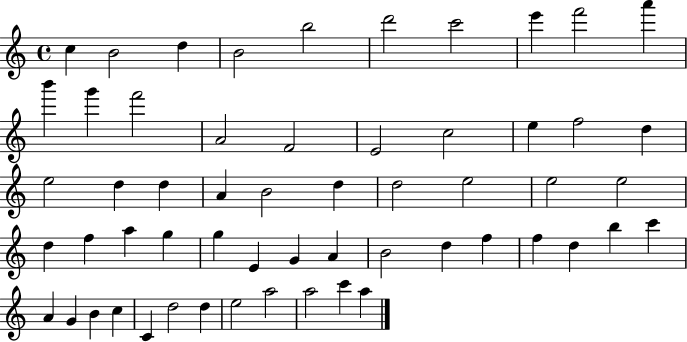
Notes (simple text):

C5/q B4/h D5/q B4/h B5/h D6/h C6/h E6/q F6/h A6/q B6/q G6/q F6/h A4/h F4/h E4/h C5/h E5/q F5/h D5/q E5/h D5/q D5/q A4/q B4/h D5/q D5/h E5/h E5/h E5/h D5/q F5/q A5/q G5/q G5/q E4/q G4/q A4/q B4/h D5/q F5/q F5/q D5/q B5/q C6/q A4/q G4/q B4/q C5/q C4/q D5/h D5/q E5/h A5/h A5/h C6/q A5/q